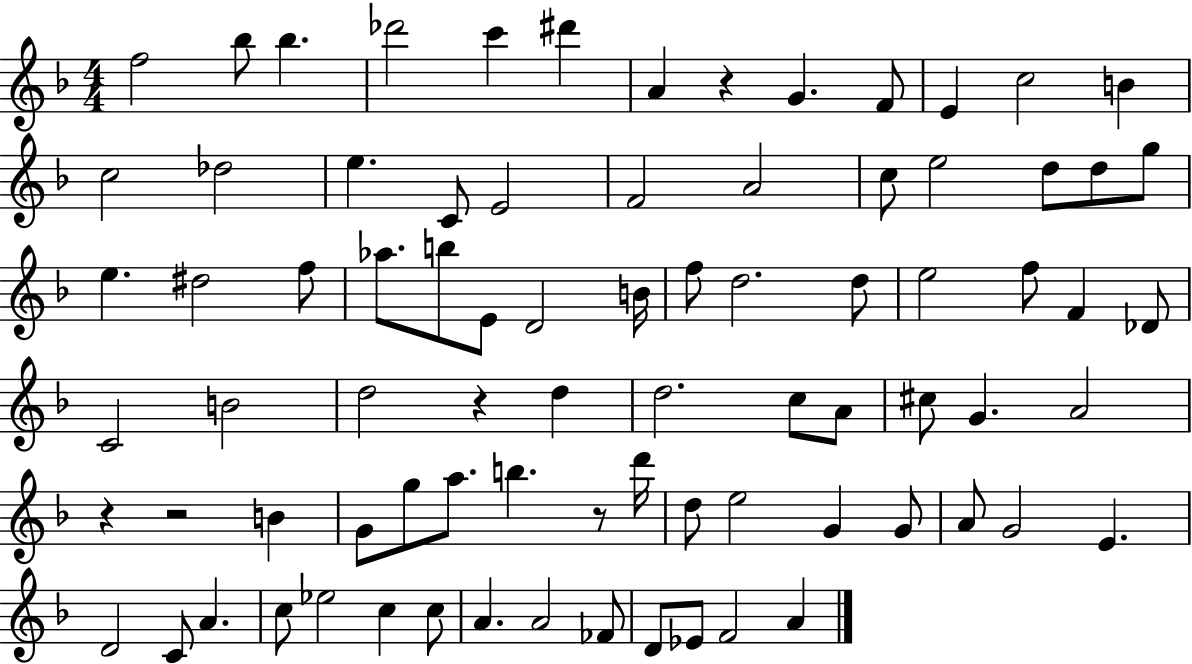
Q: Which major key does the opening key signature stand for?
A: F major